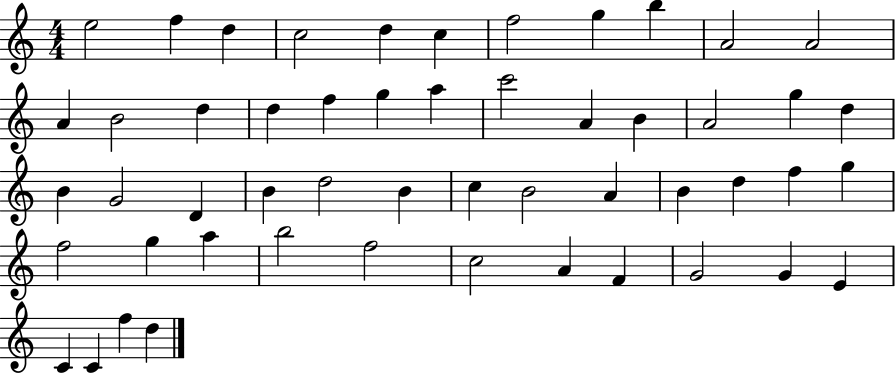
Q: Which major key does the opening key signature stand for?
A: C major